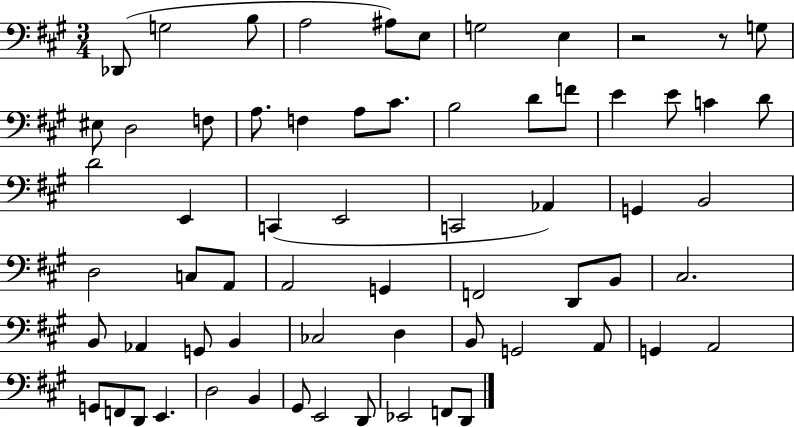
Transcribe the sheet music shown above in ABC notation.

X:1
T:
M:3/4
L:1/8
K:A clef=bass
(_D,, =G,4 B, | A,4 ^A,) E, | =G,4 E,2 | z4 z =G, |
^E, D,4 =F, | A,3/2 =F,2 A, C3/2 | B,4 D =F | E2 E =C2 D |
D4 E,,2 | (=C,,2 E,,4 | =C,,4 _A,,2) | =G,,2 B,,4 |
D,4 =C, A,, | A,,4 =G,,2 | =F,,4 D,, B,, | C,6 |
B,, _A,,2 =G,, B,,2 | _C,4 D,2 | B,, =G,,4 A,, | =G,,2 A,,4 |
=G,, =F,, D,, E,,3 | D,4 B,,2 | G,, E,,4 D,, | _E,,4 =F,, D,, |]